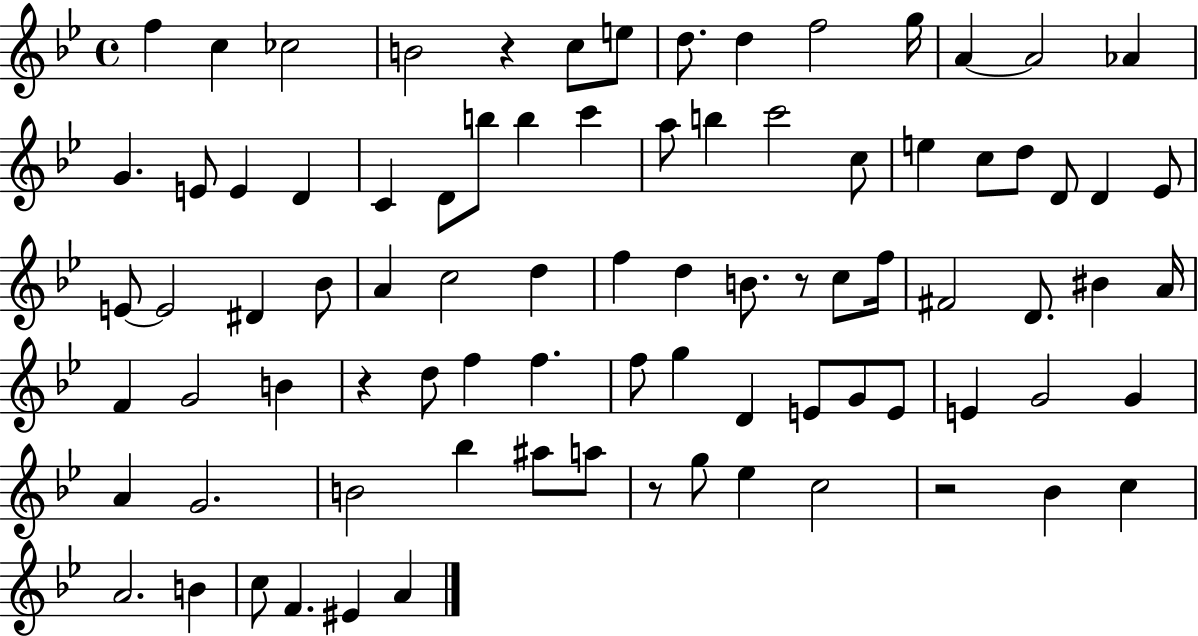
X:1
T:
M:C
L:1/8
K:Bb
f2 c2 _c4 | =B4 z2 c =e | d3/2 d2 f4 g/2 | A2- A4 _A2 |
G3 =E =E2 D2 | C2 D =b =b2 c'2 | a =b2 c'4 c | =e2 c d D D2 _E |
=E- =E4 ^D2 B | A2 c4 d2 | f2 d2 =B3/2 z c f/2 | ^F4 D3/2 ^B2 A/2 |
F2 G4 =B2 | z2 d f2 f3 | f g2 D2 =E G =E | =E2 G4 G2 |
A2 G6 | =B4 _b2 ^a =a | z g e2 c4 | z4 B2 c2 |
A6 =B2 | c F3 ^E2 A2 |]